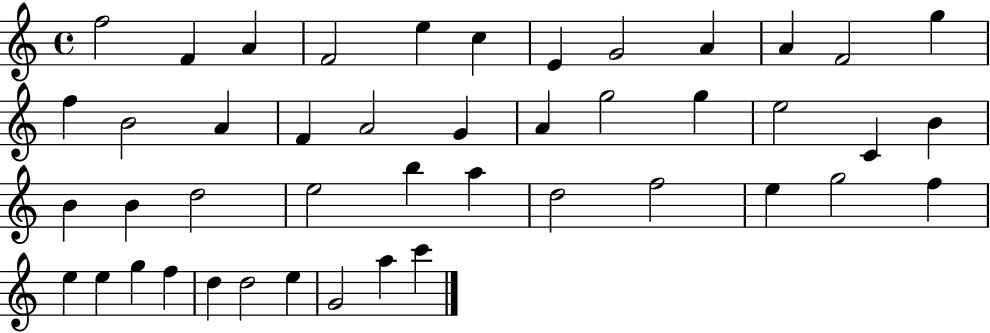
X:1
T:
M:C
L:1/8
K:C
f4 F2 A2 | F4 e2 c2 | E2 G4 A2 | A2 F4 g2 |
f2 B4 A2 | F2 A4 G2 | A2 g4 g2 | e4 C2 B2 |
B2 B2 d4 | e4 b2 a2 | d4 f4 | e2 g4 f2 |
e2 e2 g2 f2 | d2 d4 e2 | G4 a2 c'2 |]